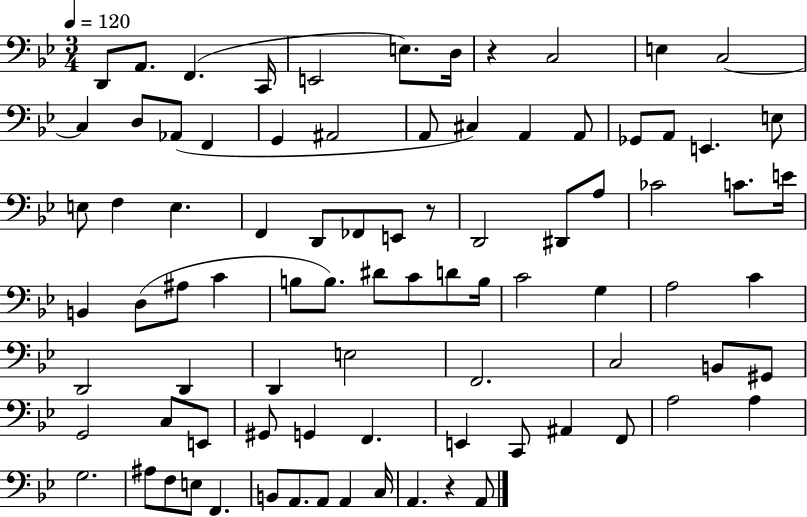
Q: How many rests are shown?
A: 3